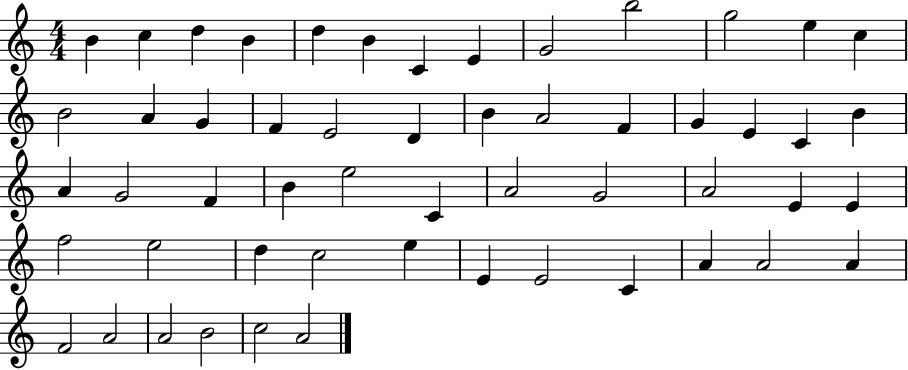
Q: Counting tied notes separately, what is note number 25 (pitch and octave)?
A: C4